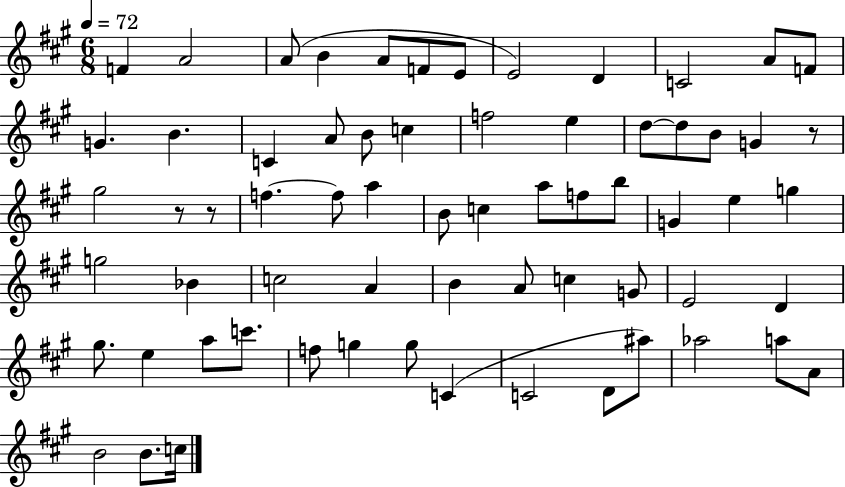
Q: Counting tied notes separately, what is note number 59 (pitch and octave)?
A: A5